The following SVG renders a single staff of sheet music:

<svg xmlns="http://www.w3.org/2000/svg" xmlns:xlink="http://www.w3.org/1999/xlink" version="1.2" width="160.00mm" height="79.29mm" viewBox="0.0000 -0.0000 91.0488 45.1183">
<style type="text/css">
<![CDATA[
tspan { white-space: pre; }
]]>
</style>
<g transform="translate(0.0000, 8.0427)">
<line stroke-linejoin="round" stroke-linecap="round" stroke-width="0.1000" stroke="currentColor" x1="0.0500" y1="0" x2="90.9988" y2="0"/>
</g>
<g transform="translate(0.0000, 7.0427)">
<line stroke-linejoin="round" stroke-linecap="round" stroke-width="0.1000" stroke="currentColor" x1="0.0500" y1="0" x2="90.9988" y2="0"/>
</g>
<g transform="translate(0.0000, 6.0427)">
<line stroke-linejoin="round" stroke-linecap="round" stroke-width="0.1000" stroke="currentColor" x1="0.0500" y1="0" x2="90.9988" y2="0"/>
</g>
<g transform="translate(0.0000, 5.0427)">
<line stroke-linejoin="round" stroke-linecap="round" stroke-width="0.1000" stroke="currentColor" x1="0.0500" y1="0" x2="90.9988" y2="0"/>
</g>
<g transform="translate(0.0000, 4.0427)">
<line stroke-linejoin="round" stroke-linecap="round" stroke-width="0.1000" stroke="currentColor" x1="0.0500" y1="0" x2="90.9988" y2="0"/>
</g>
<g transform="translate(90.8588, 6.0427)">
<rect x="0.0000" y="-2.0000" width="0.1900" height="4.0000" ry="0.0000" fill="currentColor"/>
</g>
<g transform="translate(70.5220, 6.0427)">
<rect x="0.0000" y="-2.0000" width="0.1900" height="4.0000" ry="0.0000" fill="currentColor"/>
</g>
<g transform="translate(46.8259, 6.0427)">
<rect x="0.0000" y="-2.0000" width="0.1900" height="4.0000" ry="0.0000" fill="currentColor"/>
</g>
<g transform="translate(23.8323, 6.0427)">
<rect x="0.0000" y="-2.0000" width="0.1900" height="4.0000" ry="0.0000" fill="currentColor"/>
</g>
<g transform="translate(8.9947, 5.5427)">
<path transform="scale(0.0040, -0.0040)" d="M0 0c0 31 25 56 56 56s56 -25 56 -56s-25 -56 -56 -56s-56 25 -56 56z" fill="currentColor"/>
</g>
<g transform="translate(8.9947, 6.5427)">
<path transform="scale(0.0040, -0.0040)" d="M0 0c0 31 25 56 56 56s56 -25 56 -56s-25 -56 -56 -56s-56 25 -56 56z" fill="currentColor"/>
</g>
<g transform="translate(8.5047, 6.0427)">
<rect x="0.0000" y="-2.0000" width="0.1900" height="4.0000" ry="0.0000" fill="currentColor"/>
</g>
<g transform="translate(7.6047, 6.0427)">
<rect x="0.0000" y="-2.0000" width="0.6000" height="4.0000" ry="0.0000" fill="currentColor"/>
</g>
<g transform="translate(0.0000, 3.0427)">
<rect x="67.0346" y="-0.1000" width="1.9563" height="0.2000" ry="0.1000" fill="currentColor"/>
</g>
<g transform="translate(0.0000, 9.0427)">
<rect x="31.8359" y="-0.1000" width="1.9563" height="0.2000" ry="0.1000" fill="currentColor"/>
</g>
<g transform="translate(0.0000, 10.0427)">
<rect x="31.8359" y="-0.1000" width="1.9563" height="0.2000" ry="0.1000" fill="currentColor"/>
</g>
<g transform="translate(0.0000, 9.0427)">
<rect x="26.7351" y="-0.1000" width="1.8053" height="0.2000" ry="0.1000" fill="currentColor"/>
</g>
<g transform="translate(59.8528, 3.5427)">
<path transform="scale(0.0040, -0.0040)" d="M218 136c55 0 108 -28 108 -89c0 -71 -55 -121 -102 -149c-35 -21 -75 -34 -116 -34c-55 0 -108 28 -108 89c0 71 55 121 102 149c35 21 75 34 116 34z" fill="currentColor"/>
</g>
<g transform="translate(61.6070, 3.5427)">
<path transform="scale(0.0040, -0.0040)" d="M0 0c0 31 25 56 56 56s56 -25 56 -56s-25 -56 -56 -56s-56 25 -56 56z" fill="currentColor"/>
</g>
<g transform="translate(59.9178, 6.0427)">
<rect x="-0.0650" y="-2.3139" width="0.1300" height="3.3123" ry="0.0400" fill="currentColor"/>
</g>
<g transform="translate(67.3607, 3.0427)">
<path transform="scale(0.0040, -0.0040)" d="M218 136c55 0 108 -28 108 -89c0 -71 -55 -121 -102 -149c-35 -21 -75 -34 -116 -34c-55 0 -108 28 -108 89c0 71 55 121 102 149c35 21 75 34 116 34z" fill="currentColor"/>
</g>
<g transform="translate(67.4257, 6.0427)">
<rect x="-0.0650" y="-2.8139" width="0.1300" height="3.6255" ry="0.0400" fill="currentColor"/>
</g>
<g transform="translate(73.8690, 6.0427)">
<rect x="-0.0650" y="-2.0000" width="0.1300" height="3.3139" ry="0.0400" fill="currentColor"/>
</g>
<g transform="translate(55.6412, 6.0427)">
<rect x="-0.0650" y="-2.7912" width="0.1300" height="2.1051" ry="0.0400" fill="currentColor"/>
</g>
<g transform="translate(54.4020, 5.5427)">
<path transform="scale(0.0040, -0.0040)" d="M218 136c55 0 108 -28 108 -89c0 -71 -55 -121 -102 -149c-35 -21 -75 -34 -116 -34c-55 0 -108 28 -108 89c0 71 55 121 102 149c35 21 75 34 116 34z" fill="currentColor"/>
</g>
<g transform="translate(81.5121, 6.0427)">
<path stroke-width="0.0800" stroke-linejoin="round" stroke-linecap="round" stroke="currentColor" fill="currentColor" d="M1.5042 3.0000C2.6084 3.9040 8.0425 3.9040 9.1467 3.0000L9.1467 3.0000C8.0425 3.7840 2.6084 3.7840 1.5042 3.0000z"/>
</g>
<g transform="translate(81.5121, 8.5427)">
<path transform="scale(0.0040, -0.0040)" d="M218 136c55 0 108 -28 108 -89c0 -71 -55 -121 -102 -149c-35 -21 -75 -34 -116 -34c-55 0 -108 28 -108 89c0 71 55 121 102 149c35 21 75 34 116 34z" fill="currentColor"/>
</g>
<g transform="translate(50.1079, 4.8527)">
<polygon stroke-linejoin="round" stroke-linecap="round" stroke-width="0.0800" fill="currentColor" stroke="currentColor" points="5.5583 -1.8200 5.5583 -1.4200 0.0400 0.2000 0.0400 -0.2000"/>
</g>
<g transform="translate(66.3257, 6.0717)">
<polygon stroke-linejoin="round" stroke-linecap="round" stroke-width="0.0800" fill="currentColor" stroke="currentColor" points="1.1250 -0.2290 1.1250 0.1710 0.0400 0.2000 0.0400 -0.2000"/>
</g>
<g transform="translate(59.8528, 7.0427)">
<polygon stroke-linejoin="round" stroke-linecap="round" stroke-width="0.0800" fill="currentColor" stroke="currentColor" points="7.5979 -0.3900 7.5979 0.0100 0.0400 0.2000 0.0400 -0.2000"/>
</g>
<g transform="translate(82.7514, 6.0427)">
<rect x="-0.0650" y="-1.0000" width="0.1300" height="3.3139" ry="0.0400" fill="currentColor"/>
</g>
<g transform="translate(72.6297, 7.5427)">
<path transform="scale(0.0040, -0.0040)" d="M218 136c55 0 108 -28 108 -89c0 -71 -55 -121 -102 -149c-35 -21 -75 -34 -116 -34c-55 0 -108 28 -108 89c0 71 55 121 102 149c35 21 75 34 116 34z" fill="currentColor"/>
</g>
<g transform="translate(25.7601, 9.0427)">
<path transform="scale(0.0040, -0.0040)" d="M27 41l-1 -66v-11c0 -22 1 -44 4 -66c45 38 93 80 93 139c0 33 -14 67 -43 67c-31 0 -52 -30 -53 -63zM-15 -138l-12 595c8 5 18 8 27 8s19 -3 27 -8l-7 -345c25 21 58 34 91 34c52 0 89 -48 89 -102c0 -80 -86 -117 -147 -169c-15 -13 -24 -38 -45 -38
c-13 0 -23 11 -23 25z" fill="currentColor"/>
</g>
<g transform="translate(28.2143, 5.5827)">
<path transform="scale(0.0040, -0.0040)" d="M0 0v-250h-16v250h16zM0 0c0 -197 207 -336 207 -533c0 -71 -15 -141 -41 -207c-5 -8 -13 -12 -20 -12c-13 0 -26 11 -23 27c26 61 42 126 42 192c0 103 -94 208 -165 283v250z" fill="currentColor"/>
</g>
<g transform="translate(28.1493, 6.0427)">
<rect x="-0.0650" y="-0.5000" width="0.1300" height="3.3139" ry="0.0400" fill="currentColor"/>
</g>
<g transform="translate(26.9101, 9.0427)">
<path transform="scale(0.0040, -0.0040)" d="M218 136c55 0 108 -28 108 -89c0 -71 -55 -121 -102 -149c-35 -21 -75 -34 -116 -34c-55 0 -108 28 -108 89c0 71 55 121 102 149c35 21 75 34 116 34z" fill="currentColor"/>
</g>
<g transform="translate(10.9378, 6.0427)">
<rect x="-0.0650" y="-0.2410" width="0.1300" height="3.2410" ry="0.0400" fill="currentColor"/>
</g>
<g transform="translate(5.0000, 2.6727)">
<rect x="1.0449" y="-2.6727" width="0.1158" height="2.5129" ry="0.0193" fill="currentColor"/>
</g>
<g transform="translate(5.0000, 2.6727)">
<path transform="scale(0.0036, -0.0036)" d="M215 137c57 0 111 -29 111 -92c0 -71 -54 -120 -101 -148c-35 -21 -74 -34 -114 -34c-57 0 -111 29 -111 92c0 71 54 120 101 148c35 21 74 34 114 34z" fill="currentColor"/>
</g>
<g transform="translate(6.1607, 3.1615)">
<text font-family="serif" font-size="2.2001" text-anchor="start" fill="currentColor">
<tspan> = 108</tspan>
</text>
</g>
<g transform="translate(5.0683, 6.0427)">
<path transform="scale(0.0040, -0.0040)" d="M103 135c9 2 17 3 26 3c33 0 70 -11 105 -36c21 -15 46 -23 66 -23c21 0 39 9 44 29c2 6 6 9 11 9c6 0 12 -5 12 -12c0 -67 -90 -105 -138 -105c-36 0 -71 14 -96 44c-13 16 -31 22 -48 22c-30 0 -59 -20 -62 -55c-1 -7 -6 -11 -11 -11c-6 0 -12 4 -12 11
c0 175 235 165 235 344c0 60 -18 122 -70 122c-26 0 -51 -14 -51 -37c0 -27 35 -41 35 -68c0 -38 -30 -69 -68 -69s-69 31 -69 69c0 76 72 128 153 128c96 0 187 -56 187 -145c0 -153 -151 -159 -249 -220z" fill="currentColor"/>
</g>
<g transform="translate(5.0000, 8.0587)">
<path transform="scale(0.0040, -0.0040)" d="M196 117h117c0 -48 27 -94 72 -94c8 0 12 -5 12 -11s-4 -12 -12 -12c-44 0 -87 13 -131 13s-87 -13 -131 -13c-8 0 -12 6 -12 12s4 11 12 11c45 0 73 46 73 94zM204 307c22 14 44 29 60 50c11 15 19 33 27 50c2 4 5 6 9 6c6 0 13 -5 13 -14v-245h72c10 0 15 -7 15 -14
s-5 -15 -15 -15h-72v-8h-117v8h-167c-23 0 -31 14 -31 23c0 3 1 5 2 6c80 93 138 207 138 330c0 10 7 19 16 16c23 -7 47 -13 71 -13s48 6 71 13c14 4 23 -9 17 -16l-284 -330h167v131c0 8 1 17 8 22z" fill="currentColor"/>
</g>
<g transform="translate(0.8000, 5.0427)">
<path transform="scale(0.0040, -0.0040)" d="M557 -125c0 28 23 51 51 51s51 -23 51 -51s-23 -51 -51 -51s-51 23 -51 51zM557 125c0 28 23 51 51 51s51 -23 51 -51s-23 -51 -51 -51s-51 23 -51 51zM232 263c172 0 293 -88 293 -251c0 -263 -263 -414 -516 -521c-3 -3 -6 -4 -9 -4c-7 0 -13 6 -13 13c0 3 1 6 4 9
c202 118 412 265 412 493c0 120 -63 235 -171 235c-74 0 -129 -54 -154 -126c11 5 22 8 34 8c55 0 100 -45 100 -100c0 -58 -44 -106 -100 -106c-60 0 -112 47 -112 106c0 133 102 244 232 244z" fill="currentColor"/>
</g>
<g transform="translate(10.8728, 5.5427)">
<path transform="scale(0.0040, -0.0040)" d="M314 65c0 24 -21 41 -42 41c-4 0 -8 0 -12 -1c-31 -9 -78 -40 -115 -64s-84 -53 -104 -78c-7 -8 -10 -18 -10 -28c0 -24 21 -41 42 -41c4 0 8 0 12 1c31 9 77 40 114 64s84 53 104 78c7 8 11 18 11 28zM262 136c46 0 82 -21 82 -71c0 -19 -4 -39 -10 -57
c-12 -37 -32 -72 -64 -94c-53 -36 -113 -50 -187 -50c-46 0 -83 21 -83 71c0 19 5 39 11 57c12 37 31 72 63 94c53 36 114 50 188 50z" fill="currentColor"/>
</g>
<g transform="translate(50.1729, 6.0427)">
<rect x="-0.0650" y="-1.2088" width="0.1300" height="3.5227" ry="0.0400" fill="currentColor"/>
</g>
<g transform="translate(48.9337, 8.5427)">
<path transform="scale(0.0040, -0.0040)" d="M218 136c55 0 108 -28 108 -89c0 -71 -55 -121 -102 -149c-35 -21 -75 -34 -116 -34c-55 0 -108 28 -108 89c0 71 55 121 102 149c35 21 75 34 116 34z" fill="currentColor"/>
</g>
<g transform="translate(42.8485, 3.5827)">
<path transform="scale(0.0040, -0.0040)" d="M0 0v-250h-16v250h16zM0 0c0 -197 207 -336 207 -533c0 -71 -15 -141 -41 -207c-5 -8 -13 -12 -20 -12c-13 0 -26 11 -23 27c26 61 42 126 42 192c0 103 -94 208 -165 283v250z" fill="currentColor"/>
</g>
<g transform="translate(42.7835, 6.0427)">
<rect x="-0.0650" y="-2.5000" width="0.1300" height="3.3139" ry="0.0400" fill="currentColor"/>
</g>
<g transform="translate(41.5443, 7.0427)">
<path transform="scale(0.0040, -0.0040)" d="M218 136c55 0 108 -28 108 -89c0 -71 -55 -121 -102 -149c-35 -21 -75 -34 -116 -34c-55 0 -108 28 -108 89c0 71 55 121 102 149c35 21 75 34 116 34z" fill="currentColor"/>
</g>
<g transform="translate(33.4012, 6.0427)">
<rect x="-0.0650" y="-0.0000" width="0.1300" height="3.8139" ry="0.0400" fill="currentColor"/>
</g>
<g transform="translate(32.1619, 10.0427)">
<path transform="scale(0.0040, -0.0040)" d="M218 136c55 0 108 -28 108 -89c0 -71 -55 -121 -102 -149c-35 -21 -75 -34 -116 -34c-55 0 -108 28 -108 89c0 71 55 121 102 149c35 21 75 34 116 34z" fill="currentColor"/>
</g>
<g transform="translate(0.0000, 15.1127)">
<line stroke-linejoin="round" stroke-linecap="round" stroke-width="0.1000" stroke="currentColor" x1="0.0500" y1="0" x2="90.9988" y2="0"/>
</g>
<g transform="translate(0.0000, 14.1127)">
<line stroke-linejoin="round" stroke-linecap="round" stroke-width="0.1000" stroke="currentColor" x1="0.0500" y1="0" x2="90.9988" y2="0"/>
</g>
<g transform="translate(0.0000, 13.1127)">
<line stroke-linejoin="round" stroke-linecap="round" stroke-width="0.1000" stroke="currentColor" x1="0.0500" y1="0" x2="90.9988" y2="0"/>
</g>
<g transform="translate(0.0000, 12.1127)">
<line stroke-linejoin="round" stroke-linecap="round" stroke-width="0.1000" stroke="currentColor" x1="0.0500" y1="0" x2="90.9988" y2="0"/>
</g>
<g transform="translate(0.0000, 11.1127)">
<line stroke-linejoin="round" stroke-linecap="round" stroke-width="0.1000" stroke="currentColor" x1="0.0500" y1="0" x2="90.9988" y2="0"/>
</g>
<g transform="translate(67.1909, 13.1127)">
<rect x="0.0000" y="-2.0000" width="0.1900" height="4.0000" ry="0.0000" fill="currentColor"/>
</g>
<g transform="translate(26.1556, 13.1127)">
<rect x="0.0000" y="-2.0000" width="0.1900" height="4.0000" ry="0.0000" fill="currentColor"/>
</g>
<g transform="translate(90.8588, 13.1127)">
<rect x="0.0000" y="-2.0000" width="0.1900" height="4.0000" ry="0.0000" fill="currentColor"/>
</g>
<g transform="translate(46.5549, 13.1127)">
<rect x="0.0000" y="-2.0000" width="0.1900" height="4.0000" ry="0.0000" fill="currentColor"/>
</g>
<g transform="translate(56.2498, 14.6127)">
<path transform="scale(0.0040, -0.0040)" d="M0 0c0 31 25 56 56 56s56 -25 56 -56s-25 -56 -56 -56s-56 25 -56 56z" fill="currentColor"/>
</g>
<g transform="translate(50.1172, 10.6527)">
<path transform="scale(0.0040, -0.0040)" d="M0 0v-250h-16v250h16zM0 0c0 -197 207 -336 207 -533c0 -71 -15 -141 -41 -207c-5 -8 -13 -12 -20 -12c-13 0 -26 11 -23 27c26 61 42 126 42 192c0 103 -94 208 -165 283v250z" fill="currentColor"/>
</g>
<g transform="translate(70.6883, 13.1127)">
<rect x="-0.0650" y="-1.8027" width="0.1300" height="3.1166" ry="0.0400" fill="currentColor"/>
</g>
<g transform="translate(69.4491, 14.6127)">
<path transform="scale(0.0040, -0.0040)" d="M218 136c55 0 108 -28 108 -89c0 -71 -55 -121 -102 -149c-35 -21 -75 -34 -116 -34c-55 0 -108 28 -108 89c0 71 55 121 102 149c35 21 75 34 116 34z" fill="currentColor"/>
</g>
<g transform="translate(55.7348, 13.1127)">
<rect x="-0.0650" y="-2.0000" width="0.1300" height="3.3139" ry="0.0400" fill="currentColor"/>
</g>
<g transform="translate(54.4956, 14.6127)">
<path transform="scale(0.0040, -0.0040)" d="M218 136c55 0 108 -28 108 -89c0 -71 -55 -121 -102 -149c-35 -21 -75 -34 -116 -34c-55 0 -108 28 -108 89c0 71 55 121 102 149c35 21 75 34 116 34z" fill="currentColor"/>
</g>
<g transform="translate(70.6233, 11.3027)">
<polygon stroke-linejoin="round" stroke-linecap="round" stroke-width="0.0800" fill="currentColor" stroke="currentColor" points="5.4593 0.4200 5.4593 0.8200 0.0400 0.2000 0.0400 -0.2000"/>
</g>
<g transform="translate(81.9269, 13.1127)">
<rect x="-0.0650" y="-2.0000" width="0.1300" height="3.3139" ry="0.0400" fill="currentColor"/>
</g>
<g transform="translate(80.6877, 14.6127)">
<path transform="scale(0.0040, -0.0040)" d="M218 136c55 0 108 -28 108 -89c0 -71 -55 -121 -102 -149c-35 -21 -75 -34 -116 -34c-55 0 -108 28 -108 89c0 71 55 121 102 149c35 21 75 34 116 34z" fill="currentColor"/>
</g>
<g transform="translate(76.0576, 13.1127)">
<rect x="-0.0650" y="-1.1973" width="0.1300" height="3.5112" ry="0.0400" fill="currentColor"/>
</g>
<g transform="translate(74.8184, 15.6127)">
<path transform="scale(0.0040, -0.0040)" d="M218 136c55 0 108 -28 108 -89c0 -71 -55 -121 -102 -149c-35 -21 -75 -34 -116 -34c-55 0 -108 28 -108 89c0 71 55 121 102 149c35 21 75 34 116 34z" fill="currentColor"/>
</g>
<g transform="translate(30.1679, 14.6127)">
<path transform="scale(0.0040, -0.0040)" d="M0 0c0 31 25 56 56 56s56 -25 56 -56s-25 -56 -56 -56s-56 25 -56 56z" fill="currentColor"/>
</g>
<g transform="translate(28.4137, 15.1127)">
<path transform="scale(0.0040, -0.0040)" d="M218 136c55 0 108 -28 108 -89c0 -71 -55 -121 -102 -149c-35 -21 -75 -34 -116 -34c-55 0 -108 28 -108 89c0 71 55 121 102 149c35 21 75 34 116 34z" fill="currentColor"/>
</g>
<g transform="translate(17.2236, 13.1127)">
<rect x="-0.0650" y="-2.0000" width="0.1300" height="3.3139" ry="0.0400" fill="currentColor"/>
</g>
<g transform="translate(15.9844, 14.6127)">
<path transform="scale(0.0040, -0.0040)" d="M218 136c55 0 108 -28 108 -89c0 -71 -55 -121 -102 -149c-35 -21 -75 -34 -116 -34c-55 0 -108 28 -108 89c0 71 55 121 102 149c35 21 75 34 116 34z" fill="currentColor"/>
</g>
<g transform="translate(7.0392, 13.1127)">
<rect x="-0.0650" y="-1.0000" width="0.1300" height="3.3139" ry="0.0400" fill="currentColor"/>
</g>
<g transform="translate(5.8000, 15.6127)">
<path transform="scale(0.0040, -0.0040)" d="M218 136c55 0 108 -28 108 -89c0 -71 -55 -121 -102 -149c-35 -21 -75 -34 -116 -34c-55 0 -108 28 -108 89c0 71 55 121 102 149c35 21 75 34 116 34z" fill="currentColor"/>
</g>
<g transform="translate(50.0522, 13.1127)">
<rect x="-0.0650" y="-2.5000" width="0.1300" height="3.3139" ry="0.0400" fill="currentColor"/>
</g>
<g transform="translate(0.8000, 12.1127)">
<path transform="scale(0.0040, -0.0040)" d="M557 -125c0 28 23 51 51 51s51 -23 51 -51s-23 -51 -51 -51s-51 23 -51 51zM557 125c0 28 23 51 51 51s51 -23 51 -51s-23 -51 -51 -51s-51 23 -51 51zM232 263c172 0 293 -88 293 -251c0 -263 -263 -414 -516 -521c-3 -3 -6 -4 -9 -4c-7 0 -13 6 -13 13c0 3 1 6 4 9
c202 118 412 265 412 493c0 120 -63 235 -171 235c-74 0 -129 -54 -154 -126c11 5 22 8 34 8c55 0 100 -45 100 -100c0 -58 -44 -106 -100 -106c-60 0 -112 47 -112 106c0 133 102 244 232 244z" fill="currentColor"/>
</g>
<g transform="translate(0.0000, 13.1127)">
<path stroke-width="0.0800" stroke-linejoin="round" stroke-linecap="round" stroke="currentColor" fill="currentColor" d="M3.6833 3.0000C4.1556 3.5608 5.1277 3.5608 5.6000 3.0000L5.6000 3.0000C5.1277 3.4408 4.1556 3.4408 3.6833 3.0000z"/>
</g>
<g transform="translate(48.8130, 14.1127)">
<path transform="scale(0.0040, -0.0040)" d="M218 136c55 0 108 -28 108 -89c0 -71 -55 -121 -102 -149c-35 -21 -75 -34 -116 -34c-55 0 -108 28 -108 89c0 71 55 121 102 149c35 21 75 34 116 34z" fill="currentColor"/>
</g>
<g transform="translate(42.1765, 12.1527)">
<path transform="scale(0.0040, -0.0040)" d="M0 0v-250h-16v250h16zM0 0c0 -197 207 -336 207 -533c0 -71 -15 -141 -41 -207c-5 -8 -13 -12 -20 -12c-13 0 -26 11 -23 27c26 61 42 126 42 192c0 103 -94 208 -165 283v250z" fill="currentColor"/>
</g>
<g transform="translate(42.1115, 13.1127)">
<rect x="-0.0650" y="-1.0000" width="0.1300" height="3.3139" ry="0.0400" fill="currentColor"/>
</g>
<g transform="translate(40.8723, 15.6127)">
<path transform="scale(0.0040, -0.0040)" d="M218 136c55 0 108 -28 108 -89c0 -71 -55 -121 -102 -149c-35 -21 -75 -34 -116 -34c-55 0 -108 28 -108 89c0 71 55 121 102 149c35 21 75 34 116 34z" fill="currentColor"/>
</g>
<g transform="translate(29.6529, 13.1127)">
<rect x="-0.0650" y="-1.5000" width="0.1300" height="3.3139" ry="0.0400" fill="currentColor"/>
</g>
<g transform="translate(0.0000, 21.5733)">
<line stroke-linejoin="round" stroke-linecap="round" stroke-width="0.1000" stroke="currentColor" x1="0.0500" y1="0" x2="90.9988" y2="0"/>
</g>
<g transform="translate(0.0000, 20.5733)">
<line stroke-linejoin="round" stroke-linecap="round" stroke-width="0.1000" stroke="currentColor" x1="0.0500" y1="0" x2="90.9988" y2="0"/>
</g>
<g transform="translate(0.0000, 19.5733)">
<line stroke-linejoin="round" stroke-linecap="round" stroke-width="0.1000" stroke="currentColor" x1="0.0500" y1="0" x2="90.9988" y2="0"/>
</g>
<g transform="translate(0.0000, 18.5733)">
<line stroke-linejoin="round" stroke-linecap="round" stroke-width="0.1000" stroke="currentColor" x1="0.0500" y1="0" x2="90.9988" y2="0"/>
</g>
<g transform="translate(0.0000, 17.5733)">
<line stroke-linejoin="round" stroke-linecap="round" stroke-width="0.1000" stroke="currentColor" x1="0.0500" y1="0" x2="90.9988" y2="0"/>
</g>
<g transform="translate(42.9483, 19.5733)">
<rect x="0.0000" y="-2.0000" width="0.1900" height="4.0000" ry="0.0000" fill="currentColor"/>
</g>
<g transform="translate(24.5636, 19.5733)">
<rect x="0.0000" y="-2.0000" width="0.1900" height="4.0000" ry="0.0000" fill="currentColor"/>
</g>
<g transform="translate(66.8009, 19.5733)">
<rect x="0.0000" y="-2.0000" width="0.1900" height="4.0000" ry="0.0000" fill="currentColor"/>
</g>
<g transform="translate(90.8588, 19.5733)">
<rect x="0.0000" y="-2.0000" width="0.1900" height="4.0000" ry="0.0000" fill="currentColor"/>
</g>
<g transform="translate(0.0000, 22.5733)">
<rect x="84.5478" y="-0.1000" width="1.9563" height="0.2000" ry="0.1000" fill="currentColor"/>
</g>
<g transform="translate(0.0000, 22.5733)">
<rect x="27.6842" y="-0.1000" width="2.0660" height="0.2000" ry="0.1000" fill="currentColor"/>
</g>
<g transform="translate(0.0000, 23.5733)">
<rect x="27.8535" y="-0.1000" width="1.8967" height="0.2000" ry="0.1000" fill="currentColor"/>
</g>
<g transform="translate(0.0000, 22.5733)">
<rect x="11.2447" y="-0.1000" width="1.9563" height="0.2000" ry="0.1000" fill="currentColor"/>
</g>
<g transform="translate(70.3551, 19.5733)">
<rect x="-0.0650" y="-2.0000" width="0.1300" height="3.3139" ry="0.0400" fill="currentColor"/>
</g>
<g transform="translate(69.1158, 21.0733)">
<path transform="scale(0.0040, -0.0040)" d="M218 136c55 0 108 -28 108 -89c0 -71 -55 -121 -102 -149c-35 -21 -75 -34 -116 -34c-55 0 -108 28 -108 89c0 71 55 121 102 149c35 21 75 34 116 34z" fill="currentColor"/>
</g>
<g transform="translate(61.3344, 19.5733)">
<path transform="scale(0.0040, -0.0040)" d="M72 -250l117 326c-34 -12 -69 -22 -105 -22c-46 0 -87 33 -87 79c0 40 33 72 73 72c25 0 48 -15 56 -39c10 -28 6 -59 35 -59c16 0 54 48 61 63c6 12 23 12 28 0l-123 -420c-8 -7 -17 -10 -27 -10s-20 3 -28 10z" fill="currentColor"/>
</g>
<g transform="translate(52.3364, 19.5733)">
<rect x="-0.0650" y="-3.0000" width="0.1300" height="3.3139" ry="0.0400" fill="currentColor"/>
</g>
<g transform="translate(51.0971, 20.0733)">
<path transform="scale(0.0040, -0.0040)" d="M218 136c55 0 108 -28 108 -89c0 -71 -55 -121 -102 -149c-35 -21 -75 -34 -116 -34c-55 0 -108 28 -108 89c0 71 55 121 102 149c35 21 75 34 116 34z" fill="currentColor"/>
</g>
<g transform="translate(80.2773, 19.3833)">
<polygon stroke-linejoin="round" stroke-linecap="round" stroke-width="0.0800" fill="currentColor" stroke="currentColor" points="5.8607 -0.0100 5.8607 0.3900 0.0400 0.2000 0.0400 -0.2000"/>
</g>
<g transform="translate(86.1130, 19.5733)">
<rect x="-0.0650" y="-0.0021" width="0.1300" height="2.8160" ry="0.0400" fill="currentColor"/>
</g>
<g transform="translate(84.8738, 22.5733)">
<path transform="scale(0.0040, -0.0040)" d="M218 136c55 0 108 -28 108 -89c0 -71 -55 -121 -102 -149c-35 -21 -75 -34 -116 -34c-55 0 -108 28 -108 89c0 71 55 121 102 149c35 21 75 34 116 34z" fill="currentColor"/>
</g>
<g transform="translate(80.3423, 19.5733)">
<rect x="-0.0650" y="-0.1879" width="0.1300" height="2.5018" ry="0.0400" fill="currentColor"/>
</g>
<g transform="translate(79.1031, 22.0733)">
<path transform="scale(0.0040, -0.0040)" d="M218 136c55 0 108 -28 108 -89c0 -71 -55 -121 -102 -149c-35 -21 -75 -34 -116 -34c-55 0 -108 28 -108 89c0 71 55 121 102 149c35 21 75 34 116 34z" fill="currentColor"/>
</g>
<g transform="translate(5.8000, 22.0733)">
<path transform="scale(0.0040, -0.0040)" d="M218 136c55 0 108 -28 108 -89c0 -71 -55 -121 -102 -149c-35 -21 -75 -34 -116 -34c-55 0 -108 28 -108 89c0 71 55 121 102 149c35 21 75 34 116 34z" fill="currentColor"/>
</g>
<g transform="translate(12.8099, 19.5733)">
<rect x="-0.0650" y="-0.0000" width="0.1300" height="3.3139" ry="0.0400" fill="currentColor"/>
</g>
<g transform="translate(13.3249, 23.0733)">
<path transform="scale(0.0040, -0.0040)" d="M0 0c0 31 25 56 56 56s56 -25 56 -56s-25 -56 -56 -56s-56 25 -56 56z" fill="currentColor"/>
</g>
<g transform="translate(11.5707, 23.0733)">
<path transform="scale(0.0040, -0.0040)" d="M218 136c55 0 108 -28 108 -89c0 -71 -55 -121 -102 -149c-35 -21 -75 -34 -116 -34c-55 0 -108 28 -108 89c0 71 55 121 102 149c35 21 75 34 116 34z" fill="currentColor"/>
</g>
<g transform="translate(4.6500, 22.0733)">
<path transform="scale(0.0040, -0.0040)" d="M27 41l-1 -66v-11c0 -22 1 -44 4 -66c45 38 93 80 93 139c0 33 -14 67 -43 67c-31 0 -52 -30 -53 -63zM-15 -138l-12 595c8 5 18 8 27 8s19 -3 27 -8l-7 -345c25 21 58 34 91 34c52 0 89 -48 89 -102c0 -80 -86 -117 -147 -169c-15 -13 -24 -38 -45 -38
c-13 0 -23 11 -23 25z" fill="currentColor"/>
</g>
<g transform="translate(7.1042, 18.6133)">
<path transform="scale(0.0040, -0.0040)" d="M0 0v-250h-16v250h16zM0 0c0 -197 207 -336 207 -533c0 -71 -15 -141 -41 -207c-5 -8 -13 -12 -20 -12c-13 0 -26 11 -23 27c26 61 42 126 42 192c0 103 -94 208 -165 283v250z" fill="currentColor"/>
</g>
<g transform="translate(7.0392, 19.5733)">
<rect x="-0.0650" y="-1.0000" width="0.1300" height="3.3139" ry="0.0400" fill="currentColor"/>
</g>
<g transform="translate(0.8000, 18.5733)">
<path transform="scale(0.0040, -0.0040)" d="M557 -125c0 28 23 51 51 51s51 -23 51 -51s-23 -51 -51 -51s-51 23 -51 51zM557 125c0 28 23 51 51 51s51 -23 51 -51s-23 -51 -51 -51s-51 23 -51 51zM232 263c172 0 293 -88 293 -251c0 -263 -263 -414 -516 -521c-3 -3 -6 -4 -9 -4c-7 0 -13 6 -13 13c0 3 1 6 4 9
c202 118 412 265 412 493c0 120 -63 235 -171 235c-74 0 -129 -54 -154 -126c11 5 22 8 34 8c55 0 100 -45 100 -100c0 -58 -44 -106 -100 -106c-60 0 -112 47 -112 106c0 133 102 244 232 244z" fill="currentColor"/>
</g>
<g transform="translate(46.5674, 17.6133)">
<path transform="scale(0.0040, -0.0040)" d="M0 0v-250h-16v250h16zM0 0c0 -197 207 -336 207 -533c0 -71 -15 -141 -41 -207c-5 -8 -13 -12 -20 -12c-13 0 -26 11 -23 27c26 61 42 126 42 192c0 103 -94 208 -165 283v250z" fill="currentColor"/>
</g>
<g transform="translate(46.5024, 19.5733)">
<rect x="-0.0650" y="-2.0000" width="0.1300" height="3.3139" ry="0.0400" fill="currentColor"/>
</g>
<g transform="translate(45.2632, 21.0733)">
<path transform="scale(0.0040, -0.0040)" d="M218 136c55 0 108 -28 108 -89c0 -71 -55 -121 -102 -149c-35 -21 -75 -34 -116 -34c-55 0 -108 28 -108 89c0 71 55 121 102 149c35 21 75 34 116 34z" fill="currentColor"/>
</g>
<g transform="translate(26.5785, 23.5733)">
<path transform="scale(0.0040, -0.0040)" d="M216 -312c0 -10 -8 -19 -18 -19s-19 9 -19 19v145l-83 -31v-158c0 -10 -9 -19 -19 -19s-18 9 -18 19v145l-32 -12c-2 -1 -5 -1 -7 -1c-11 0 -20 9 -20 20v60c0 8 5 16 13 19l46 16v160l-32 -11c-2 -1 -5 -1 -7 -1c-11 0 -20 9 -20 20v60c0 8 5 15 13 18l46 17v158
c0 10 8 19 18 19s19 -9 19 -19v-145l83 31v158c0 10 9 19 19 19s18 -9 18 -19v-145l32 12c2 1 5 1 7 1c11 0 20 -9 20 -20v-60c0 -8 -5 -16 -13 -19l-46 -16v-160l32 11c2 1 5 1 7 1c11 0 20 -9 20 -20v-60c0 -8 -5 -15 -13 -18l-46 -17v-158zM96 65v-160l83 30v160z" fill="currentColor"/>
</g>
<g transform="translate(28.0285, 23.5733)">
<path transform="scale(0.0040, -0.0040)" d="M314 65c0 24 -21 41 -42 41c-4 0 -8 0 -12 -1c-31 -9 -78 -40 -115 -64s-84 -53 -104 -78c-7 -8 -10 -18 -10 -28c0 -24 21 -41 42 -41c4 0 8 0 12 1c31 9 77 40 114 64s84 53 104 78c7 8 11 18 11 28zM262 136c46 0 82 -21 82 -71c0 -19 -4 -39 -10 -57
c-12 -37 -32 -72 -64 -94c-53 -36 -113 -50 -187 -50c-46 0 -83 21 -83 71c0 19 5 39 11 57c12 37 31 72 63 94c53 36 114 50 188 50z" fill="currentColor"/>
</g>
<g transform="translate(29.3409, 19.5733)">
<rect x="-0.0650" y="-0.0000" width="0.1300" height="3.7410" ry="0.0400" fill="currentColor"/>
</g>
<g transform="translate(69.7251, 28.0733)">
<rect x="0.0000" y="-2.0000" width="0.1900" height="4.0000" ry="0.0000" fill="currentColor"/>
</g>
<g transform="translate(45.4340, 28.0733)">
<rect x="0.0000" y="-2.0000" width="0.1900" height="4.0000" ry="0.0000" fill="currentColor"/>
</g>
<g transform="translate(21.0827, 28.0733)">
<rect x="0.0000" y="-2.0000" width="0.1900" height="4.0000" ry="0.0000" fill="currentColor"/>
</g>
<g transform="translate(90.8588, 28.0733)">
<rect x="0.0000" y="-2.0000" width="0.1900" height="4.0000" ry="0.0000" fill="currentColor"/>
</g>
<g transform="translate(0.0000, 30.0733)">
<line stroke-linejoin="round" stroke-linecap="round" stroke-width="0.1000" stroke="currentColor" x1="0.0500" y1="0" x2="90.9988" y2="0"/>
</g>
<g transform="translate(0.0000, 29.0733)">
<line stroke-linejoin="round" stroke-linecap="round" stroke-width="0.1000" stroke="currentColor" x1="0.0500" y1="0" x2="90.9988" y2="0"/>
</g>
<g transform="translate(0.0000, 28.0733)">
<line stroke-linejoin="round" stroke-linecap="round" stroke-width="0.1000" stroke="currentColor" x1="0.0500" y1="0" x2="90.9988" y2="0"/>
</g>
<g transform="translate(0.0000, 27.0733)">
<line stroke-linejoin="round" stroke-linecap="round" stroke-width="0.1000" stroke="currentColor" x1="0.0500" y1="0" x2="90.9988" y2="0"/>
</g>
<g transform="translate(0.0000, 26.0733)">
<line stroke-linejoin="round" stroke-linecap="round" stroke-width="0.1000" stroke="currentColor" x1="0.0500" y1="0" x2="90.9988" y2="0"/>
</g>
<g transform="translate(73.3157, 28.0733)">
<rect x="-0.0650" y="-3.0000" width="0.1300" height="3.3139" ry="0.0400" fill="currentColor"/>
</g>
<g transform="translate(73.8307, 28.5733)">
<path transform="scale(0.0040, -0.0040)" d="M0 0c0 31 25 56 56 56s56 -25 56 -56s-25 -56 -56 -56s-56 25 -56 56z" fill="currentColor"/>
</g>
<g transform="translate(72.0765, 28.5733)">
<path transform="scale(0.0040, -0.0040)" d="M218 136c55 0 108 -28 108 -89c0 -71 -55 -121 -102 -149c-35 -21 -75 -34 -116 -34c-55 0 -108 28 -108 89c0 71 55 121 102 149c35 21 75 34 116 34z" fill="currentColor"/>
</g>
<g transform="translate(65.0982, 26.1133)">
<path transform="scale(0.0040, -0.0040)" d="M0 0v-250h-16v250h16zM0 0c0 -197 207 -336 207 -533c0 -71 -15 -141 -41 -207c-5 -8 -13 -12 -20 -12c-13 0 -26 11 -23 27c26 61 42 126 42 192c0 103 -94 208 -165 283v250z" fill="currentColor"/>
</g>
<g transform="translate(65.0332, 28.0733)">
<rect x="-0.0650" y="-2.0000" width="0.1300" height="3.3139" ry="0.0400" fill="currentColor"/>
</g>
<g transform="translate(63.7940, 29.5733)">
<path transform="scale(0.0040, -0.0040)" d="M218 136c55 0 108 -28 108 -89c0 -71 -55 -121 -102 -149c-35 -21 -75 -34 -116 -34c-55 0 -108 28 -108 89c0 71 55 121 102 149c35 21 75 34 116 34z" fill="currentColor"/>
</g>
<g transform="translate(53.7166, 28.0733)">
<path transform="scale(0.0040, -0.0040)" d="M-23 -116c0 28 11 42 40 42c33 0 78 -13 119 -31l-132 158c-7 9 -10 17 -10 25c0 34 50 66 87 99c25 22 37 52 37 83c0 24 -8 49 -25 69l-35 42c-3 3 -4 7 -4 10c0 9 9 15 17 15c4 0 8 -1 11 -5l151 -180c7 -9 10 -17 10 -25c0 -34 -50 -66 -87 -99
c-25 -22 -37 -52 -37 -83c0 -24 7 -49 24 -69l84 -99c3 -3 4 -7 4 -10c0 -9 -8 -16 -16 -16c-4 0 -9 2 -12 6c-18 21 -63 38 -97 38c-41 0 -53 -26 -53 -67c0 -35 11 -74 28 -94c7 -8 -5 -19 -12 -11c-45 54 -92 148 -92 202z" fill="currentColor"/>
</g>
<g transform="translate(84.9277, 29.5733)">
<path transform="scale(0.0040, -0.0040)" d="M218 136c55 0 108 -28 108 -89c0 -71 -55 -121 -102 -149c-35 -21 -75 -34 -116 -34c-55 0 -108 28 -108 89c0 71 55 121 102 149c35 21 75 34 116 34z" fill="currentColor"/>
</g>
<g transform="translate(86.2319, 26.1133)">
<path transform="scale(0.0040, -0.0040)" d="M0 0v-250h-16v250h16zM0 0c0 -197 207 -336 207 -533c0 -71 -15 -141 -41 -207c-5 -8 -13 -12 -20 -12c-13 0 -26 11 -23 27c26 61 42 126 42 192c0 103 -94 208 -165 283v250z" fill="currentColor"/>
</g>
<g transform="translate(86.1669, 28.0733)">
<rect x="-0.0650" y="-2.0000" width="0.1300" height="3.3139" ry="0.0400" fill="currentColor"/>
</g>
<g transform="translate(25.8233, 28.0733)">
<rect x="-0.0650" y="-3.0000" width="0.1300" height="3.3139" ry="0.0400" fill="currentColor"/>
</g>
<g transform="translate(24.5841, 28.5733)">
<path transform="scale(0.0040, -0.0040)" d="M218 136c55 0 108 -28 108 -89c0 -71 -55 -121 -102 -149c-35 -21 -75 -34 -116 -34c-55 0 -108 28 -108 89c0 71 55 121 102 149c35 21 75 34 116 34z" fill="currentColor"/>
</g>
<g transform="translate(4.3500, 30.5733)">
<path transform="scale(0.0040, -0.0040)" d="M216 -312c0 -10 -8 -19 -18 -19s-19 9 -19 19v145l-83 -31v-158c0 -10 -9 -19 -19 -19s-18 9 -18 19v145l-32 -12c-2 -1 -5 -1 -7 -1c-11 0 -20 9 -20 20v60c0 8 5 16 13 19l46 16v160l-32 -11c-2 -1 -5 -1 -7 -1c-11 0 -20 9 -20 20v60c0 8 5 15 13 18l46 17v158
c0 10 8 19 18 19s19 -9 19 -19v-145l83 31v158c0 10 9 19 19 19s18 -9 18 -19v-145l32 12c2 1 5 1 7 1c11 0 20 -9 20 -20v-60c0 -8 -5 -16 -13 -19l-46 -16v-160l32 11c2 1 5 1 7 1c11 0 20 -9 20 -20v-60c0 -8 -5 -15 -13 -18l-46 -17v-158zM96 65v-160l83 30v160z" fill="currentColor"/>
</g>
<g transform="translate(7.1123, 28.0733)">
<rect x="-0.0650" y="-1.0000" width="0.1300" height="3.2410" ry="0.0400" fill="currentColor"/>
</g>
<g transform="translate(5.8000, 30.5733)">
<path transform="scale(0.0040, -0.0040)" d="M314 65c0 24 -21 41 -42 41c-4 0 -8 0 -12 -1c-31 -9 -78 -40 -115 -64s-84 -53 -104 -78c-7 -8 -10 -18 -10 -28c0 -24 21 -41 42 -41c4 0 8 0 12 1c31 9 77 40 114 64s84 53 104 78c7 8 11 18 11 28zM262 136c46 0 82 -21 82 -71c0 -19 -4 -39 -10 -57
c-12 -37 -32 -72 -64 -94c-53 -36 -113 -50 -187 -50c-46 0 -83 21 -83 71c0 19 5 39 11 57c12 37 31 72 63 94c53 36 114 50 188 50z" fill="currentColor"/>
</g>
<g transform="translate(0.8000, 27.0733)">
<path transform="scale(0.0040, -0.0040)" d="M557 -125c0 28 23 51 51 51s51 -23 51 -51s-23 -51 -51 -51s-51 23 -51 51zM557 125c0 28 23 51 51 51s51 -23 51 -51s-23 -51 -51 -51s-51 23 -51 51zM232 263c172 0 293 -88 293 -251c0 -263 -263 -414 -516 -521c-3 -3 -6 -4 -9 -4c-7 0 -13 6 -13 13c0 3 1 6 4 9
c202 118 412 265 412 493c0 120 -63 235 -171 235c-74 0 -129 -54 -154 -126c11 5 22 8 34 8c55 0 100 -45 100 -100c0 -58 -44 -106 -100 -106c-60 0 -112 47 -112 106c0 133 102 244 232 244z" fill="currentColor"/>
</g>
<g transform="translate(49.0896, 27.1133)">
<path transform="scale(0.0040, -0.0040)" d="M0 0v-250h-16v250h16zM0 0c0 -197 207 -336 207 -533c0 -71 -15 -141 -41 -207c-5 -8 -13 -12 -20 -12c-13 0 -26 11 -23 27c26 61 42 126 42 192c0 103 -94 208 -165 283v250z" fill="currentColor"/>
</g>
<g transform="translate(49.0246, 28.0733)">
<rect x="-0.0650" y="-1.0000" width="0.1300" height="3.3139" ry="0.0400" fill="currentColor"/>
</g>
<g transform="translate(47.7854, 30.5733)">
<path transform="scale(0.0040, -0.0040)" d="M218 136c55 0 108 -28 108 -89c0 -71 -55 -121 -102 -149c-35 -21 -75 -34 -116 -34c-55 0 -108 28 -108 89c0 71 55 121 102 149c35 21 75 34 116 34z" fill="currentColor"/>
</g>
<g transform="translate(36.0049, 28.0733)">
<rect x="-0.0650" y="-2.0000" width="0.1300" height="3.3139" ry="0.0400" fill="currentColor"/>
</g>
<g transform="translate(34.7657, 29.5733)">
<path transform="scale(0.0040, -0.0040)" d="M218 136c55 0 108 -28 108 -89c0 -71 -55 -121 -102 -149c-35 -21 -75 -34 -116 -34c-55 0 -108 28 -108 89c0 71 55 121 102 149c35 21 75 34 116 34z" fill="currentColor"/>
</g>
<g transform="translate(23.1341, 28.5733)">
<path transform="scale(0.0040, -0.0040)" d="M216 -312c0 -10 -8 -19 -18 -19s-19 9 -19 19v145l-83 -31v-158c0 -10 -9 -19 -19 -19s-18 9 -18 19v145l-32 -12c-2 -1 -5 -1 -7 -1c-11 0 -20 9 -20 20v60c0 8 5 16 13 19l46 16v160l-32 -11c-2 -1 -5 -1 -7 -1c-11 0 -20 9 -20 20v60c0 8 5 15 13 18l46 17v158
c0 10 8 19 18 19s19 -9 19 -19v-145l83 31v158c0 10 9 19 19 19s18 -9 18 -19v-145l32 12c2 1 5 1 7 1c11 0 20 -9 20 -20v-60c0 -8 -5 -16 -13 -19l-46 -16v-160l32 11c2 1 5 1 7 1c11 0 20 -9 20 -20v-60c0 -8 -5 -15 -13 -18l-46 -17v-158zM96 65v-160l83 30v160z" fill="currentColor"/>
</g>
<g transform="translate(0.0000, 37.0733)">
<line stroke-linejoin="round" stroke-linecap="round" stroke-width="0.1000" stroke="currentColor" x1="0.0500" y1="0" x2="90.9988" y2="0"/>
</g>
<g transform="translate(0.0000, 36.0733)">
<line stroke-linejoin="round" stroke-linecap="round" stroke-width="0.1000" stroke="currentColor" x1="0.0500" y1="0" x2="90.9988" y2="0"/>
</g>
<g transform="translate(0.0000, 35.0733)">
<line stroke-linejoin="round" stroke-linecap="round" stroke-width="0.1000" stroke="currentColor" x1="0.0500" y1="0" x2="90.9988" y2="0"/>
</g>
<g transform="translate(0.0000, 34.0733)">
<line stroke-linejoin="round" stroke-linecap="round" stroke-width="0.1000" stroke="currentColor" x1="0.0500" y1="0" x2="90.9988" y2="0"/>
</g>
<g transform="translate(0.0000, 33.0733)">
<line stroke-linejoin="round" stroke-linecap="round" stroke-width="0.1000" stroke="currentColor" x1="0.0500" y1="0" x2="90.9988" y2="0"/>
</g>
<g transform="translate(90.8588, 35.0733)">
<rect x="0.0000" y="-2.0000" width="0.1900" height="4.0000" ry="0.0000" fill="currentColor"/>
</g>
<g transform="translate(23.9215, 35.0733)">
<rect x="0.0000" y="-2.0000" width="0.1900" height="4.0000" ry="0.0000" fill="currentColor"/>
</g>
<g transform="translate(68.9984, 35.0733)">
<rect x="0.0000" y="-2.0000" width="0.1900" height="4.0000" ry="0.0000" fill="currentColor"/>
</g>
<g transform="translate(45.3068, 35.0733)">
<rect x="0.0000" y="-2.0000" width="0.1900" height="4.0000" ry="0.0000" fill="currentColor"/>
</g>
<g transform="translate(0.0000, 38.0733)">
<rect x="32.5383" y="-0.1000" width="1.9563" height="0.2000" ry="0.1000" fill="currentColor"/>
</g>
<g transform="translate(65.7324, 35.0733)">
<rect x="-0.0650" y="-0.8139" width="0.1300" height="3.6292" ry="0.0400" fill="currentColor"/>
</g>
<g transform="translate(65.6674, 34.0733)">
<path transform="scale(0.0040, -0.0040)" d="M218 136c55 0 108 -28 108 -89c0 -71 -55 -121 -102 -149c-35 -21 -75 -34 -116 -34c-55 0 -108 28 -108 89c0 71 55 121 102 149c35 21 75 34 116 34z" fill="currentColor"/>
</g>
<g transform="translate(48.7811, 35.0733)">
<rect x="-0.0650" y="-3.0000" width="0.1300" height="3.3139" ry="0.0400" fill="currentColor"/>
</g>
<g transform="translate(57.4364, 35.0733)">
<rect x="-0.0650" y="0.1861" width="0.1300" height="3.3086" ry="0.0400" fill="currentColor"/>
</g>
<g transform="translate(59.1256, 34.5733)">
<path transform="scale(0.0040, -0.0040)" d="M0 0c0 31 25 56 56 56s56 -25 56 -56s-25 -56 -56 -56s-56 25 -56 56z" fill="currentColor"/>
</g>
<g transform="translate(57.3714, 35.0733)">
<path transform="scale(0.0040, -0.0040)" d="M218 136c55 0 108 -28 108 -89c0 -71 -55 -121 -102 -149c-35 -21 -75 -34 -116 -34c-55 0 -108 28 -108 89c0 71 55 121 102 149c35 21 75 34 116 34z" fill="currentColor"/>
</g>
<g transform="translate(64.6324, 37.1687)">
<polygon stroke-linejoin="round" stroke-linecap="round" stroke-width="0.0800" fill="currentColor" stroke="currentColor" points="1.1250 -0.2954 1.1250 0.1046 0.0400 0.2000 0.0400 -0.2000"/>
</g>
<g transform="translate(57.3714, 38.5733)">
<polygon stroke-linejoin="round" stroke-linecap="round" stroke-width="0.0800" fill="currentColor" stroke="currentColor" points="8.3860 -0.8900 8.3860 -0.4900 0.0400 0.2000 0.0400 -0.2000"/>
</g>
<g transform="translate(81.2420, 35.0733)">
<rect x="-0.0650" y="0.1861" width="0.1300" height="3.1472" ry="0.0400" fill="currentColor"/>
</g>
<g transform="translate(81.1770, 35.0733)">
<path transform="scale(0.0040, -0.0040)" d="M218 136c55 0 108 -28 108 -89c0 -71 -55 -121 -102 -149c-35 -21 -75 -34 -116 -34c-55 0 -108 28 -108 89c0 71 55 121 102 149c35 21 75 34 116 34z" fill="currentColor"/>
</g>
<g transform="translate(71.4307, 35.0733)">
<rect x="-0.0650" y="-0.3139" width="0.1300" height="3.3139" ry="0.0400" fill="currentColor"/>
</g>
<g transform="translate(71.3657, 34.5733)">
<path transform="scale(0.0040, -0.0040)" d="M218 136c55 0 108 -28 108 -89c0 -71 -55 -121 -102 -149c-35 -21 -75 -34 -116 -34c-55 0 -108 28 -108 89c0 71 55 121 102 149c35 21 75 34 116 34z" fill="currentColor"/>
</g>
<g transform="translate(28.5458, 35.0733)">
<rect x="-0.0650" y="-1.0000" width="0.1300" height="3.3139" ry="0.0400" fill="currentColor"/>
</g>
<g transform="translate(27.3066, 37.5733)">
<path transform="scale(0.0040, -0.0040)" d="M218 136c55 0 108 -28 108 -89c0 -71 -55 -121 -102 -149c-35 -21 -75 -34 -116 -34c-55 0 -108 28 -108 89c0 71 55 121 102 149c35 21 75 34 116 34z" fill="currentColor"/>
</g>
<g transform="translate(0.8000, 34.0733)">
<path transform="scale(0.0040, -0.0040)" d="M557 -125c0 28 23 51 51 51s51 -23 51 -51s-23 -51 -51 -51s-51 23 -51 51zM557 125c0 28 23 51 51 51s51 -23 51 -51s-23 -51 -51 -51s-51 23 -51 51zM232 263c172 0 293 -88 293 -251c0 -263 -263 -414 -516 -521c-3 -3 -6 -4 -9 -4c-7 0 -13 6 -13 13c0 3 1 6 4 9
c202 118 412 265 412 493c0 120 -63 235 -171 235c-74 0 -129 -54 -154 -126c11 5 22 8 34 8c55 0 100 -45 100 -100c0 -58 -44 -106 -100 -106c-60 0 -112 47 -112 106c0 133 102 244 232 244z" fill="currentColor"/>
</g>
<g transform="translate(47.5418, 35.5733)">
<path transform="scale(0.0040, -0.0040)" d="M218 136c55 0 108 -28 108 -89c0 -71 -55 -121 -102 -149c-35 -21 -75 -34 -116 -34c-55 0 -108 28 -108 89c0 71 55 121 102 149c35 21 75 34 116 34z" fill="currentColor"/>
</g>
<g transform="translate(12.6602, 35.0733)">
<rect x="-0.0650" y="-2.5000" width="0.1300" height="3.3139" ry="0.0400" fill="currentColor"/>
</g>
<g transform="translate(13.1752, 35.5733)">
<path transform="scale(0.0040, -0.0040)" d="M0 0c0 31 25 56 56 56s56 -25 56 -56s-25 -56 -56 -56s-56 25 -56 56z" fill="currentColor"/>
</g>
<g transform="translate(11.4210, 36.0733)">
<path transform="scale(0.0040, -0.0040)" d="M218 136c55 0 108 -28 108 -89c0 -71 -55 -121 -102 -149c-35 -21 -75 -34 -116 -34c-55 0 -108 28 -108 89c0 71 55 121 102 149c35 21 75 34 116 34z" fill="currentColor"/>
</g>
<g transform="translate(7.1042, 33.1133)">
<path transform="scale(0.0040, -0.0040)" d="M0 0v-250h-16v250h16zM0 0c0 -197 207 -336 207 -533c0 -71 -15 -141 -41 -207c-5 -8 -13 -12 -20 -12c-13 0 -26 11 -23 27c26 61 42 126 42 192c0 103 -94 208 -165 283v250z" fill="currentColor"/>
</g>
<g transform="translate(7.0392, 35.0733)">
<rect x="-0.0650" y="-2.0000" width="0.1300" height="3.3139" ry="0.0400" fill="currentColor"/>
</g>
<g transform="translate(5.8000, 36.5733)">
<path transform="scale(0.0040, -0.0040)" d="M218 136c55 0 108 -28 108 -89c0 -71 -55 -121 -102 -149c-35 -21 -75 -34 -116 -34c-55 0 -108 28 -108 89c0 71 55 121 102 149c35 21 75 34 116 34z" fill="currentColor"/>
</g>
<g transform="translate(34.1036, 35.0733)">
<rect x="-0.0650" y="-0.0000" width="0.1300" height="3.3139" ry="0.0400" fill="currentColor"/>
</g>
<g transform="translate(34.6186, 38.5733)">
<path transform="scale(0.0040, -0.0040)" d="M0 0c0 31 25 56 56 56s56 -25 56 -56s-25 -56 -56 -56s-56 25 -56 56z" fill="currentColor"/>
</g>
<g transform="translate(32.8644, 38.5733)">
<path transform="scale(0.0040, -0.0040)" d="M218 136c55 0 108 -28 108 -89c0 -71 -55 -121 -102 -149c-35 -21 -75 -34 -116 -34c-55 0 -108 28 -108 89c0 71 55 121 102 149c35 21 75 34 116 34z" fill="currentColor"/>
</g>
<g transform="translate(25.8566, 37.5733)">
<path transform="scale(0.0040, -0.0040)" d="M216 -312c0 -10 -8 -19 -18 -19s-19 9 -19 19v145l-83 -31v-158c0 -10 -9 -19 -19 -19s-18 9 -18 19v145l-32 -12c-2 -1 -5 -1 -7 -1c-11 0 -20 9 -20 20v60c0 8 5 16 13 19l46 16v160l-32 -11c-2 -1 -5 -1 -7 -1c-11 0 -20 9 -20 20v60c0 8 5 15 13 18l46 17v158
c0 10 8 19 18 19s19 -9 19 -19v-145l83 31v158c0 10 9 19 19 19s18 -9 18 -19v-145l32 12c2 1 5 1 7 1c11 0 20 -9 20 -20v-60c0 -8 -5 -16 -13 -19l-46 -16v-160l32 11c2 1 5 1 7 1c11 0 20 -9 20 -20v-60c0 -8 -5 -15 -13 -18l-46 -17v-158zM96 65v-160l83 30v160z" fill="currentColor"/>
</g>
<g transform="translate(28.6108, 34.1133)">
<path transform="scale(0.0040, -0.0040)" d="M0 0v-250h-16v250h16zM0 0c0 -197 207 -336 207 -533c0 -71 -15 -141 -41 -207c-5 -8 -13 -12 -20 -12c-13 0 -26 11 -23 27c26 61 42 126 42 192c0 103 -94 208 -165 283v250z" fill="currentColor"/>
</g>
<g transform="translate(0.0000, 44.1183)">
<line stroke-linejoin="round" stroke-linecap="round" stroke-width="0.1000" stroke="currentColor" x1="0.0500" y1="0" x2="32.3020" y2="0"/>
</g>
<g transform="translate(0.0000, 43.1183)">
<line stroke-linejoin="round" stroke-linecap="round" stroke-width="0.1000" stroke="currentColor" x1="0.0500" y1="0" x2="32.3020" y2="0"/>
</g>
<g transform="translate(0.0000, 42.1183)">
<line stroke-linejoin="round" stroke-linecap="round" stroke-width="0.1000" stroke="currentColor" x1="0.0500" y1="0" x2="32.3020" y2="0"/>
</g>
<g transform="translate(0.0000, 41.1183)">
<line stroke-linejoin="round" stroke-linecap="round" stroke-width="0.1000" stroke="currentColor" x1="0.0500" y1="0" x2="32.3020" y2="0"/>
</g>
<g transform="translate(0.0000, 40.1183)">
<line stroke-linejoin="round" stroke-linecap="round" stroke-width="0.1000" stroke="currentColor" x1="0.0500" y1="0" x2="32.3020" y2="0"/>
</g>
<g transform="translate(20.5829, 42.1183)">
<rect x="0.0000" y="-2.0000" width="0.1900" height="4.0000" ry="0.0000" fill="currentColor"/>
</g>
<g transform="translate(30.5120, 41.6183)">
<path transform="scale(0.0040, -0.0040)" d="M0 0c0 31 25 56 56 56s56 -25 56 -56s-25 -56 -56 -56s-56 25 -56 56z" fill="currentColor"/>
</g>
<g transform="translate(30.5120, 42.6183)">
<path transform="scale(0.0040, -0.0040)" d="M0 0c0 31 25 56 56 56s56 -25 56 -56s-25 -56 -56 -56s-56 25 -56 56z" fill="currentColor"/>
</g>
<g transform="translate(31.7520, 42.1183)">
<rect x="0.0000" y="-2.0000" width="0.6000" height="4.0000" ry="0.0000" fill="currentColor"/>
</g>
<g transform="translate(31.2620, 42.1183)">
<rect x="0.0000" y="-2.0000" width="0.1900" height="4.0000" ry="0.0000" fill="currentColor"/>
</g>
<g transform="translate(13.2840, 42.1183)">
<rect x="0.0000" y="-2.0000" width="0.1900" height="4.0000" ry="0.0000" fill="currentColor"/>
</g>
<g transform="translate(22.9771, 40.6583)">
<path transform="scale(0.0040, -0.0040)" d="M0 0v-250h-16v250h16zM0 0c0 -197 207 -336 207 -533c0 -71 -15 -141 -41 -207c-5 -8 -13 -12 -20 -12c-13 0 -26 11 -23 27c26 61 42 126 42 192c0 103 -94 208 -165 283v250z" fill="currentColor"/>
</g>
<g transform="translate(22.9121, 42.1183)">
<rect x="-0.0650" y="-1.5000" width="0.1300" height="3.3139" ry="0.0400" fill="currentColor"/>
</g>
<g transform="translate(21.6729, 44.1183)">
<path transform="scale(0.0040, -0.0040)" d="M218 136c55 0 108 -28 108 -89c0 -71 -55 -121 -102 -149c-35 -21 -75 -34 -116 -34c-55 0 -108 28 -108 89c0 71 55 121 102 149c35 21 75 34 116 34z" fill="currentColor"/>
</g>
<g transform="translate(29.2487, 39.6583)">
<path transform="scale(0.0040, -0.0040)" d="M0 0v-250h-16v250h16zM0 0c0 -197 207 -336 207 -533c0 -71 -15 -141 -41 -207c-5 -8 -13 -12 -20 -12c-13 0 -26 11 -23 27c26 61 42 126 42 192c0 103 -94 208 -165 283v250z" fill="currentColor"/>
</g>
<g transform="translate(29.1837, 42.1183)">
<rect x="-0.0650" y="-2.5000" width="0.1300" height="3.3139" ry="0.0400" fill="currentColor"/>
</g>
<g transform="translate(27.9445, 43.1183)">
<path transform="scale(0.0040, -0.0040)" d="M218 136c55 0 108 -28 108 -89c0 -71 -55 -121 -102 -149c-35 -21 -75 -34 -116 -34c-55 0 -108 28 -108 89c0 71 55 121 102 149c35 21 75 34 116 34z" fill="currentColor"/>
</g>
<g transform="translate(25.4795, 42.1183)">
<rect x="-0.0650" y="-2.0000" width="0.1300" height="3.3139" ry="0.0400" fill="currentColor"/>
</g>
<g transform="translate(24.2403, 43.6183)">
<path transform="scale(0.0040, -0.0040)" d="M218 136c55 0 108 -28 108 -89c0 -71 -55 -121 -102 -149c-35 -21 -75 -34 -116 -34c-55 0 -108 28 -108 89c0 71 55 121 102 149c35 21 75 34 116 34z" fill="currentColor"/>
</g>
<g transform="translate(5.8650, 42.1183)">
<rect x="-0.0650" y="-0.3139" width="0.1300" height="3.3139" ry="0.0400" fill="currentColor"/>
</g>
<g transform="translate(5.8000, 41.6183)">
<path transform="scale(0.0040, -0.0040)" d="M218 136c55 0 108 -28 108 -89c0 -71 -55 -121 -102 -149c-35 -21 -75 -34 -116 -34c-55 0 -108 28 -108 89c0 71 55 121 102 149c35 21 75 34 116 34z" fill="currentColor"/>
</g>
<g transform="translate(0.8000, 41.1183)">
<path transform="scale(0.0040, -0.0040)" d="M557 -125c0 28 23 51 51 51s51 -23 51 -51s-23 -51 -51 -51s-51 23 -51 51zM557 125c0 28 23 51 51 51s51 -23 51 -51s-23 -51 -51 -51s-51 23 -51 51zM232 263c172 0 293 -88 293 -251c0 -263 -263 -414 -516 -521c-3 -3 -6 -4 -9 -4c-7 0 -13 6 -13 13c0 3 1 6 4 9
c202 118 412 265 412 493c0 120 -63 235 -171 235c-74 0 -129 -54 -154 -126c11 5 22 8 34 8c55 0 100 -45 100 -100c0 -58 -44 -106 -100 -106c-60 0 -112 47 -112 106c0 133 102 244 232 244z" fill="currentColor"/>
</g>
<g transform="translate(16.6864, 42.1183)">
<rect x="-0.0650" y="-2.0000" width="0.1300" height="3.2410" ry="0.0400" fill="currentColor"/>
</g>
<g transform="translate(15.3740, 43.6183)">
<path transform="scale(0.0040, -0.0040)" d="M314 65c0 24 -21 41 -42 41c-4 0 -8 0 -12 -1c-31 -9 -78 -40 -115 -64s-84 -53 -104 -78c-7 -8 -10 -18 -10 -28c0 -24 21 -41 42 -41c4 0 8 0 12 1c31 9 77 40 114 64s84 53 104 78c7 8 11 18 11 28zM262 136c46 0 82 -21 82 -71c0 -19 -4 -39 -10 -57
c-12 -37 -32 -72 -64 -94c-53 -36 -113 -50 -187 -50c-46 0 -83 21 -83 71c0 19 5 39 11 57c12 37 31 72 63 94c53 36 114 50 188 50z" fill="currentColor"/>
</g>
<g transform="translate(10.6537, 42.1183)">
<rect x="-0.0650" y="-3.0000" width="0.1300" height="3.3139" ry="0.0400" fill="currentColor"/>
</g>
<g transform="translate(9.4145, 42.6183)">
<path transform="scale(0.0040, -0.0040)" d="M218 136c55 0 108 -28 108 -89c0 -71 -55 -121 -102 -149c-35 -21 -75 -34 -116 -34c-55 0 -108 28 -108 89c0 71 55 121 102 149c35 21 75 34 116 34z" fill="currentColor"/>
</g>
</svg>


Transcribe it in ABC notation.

X:1
T:
M:2/4
L:1/8
Q:1/4=108
K:C clef=bass
|: E,4 | _E,, C,,2 B,, | F,, E, B,3/2 C/2 | A,,2 F,,2- |
F,,2 A,,2 | G,,3 F,, | B,, A,,3 | A,, F,, A,,2 |
_F,, D,,3 | ^C,,4 | A,, C,2 z | A,,2 F,, E,, |
^F,,4 | ^C,2 A,,2 | F,, z2 A,, | C,3 A,, |
A,, B,,3 | ^F,, D,,3 | C,2 D,3/2 F,/2 | E,2 D,2 |
E,2 C,2 | A,,4 | G,, A,,2 B,, :|